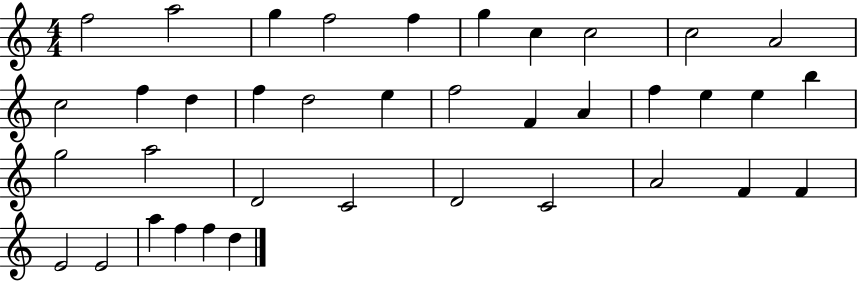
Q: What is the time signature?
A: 4/4